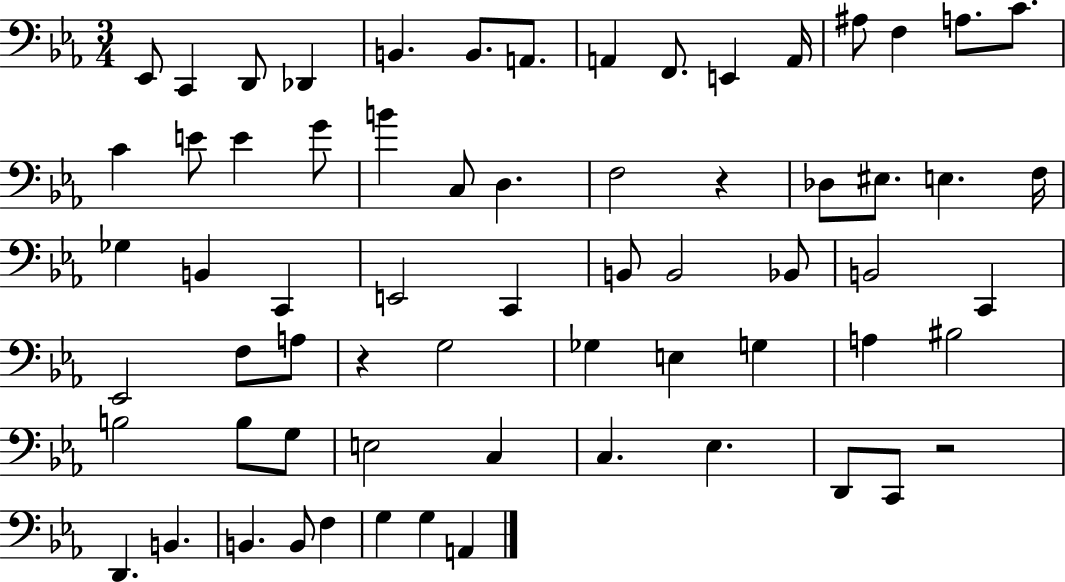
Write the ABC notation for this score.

X:1
T:
M:3/4
L:1/8
K:Eb clef=bass
E,, C,,2 D,, _D,,2 | =B,,3 =B,,3/2 =A,,3/2 | =A,,2 F,,3/2 =E,,2 =A,,/2 | ^A, F,2 =A,3/2 C3/2 |
C2 =E =E2 G | =B2 C, D,3 | F,4 z2 | _D, ^E,3/2 =E,3 F,/2 |
_G,2 =B,,2 C,,2 | =E,,4 C,,2 | =B,, =B,,4 _B,, | =B,,4 C,,2 |
E,,4 F, =A, | z2 G,4 | _G,2 =E,2 =G,2 | =A,2 ^B,4 |
=B,4 =B, G, | =E,4 C,2 | C,3 E,3 | D,, C,, z4 |
D,,3 =B,,3 | =B,,3 =B,, F,2 | G,2 G,2 =A,,2 |]